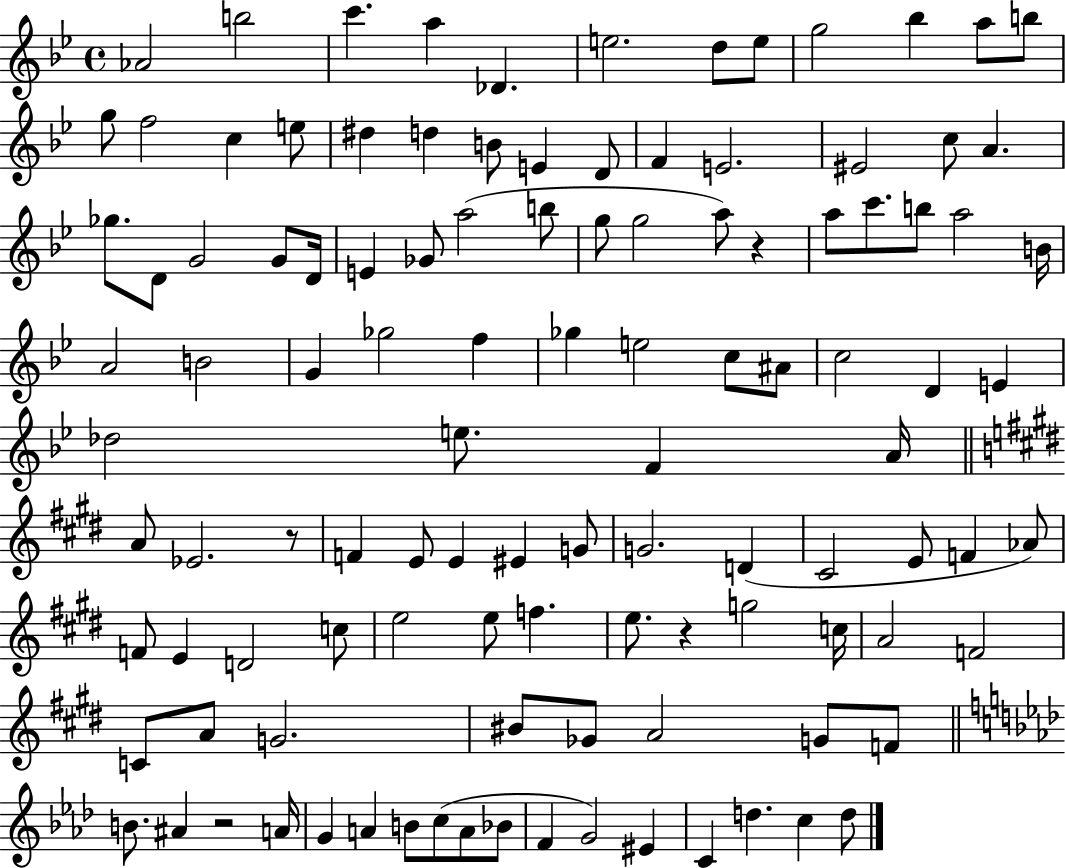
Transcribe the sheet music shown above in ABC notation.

X:1
T:
M:C
L:1/8
K:Bb
_A4 =b4 | c'3 a2 _D3 | =e6 d =e | g4 b2 a =b |
g f4 c2 =e | ^d2 =d2 =B =E2 =D | F2 =E6 | ^E4 c A3 |
_g3/2 D =G4 =G D/2 | =E2 _G (a4 =b | g g4 a) z2 | a c'3/2 =b a4 =B/2 |
A4 =B4 | G2 _g4 f2 | _g2 =e4 c ^A | c4 D2 =E2 |
_d4 =e3/2 F2 A/2 ||
K:E
A _E6 z | =F2 E E2 ^E2 =G | =G6 (=D2 | C4 E =F2 _A) |
=F E2 =D4 =c | e4 e =f3 | e3/2 z2 =g4 =c/2 | A4 =F4 |
=C A =G6 | ^B _G A4 =G =F ||
K:Ab
=B3/2 ^A2 z4 =A/2 | G2 =A2 =B (c =A _B | F2 G4) ^E2 | C2 =d3 c2 =d |]